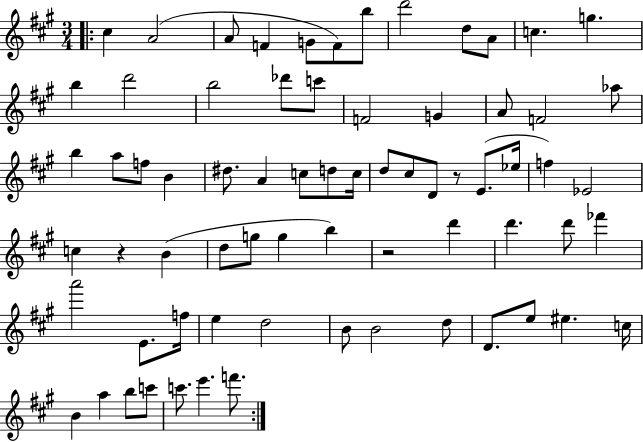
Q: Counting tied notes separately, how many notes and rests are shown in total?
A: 70